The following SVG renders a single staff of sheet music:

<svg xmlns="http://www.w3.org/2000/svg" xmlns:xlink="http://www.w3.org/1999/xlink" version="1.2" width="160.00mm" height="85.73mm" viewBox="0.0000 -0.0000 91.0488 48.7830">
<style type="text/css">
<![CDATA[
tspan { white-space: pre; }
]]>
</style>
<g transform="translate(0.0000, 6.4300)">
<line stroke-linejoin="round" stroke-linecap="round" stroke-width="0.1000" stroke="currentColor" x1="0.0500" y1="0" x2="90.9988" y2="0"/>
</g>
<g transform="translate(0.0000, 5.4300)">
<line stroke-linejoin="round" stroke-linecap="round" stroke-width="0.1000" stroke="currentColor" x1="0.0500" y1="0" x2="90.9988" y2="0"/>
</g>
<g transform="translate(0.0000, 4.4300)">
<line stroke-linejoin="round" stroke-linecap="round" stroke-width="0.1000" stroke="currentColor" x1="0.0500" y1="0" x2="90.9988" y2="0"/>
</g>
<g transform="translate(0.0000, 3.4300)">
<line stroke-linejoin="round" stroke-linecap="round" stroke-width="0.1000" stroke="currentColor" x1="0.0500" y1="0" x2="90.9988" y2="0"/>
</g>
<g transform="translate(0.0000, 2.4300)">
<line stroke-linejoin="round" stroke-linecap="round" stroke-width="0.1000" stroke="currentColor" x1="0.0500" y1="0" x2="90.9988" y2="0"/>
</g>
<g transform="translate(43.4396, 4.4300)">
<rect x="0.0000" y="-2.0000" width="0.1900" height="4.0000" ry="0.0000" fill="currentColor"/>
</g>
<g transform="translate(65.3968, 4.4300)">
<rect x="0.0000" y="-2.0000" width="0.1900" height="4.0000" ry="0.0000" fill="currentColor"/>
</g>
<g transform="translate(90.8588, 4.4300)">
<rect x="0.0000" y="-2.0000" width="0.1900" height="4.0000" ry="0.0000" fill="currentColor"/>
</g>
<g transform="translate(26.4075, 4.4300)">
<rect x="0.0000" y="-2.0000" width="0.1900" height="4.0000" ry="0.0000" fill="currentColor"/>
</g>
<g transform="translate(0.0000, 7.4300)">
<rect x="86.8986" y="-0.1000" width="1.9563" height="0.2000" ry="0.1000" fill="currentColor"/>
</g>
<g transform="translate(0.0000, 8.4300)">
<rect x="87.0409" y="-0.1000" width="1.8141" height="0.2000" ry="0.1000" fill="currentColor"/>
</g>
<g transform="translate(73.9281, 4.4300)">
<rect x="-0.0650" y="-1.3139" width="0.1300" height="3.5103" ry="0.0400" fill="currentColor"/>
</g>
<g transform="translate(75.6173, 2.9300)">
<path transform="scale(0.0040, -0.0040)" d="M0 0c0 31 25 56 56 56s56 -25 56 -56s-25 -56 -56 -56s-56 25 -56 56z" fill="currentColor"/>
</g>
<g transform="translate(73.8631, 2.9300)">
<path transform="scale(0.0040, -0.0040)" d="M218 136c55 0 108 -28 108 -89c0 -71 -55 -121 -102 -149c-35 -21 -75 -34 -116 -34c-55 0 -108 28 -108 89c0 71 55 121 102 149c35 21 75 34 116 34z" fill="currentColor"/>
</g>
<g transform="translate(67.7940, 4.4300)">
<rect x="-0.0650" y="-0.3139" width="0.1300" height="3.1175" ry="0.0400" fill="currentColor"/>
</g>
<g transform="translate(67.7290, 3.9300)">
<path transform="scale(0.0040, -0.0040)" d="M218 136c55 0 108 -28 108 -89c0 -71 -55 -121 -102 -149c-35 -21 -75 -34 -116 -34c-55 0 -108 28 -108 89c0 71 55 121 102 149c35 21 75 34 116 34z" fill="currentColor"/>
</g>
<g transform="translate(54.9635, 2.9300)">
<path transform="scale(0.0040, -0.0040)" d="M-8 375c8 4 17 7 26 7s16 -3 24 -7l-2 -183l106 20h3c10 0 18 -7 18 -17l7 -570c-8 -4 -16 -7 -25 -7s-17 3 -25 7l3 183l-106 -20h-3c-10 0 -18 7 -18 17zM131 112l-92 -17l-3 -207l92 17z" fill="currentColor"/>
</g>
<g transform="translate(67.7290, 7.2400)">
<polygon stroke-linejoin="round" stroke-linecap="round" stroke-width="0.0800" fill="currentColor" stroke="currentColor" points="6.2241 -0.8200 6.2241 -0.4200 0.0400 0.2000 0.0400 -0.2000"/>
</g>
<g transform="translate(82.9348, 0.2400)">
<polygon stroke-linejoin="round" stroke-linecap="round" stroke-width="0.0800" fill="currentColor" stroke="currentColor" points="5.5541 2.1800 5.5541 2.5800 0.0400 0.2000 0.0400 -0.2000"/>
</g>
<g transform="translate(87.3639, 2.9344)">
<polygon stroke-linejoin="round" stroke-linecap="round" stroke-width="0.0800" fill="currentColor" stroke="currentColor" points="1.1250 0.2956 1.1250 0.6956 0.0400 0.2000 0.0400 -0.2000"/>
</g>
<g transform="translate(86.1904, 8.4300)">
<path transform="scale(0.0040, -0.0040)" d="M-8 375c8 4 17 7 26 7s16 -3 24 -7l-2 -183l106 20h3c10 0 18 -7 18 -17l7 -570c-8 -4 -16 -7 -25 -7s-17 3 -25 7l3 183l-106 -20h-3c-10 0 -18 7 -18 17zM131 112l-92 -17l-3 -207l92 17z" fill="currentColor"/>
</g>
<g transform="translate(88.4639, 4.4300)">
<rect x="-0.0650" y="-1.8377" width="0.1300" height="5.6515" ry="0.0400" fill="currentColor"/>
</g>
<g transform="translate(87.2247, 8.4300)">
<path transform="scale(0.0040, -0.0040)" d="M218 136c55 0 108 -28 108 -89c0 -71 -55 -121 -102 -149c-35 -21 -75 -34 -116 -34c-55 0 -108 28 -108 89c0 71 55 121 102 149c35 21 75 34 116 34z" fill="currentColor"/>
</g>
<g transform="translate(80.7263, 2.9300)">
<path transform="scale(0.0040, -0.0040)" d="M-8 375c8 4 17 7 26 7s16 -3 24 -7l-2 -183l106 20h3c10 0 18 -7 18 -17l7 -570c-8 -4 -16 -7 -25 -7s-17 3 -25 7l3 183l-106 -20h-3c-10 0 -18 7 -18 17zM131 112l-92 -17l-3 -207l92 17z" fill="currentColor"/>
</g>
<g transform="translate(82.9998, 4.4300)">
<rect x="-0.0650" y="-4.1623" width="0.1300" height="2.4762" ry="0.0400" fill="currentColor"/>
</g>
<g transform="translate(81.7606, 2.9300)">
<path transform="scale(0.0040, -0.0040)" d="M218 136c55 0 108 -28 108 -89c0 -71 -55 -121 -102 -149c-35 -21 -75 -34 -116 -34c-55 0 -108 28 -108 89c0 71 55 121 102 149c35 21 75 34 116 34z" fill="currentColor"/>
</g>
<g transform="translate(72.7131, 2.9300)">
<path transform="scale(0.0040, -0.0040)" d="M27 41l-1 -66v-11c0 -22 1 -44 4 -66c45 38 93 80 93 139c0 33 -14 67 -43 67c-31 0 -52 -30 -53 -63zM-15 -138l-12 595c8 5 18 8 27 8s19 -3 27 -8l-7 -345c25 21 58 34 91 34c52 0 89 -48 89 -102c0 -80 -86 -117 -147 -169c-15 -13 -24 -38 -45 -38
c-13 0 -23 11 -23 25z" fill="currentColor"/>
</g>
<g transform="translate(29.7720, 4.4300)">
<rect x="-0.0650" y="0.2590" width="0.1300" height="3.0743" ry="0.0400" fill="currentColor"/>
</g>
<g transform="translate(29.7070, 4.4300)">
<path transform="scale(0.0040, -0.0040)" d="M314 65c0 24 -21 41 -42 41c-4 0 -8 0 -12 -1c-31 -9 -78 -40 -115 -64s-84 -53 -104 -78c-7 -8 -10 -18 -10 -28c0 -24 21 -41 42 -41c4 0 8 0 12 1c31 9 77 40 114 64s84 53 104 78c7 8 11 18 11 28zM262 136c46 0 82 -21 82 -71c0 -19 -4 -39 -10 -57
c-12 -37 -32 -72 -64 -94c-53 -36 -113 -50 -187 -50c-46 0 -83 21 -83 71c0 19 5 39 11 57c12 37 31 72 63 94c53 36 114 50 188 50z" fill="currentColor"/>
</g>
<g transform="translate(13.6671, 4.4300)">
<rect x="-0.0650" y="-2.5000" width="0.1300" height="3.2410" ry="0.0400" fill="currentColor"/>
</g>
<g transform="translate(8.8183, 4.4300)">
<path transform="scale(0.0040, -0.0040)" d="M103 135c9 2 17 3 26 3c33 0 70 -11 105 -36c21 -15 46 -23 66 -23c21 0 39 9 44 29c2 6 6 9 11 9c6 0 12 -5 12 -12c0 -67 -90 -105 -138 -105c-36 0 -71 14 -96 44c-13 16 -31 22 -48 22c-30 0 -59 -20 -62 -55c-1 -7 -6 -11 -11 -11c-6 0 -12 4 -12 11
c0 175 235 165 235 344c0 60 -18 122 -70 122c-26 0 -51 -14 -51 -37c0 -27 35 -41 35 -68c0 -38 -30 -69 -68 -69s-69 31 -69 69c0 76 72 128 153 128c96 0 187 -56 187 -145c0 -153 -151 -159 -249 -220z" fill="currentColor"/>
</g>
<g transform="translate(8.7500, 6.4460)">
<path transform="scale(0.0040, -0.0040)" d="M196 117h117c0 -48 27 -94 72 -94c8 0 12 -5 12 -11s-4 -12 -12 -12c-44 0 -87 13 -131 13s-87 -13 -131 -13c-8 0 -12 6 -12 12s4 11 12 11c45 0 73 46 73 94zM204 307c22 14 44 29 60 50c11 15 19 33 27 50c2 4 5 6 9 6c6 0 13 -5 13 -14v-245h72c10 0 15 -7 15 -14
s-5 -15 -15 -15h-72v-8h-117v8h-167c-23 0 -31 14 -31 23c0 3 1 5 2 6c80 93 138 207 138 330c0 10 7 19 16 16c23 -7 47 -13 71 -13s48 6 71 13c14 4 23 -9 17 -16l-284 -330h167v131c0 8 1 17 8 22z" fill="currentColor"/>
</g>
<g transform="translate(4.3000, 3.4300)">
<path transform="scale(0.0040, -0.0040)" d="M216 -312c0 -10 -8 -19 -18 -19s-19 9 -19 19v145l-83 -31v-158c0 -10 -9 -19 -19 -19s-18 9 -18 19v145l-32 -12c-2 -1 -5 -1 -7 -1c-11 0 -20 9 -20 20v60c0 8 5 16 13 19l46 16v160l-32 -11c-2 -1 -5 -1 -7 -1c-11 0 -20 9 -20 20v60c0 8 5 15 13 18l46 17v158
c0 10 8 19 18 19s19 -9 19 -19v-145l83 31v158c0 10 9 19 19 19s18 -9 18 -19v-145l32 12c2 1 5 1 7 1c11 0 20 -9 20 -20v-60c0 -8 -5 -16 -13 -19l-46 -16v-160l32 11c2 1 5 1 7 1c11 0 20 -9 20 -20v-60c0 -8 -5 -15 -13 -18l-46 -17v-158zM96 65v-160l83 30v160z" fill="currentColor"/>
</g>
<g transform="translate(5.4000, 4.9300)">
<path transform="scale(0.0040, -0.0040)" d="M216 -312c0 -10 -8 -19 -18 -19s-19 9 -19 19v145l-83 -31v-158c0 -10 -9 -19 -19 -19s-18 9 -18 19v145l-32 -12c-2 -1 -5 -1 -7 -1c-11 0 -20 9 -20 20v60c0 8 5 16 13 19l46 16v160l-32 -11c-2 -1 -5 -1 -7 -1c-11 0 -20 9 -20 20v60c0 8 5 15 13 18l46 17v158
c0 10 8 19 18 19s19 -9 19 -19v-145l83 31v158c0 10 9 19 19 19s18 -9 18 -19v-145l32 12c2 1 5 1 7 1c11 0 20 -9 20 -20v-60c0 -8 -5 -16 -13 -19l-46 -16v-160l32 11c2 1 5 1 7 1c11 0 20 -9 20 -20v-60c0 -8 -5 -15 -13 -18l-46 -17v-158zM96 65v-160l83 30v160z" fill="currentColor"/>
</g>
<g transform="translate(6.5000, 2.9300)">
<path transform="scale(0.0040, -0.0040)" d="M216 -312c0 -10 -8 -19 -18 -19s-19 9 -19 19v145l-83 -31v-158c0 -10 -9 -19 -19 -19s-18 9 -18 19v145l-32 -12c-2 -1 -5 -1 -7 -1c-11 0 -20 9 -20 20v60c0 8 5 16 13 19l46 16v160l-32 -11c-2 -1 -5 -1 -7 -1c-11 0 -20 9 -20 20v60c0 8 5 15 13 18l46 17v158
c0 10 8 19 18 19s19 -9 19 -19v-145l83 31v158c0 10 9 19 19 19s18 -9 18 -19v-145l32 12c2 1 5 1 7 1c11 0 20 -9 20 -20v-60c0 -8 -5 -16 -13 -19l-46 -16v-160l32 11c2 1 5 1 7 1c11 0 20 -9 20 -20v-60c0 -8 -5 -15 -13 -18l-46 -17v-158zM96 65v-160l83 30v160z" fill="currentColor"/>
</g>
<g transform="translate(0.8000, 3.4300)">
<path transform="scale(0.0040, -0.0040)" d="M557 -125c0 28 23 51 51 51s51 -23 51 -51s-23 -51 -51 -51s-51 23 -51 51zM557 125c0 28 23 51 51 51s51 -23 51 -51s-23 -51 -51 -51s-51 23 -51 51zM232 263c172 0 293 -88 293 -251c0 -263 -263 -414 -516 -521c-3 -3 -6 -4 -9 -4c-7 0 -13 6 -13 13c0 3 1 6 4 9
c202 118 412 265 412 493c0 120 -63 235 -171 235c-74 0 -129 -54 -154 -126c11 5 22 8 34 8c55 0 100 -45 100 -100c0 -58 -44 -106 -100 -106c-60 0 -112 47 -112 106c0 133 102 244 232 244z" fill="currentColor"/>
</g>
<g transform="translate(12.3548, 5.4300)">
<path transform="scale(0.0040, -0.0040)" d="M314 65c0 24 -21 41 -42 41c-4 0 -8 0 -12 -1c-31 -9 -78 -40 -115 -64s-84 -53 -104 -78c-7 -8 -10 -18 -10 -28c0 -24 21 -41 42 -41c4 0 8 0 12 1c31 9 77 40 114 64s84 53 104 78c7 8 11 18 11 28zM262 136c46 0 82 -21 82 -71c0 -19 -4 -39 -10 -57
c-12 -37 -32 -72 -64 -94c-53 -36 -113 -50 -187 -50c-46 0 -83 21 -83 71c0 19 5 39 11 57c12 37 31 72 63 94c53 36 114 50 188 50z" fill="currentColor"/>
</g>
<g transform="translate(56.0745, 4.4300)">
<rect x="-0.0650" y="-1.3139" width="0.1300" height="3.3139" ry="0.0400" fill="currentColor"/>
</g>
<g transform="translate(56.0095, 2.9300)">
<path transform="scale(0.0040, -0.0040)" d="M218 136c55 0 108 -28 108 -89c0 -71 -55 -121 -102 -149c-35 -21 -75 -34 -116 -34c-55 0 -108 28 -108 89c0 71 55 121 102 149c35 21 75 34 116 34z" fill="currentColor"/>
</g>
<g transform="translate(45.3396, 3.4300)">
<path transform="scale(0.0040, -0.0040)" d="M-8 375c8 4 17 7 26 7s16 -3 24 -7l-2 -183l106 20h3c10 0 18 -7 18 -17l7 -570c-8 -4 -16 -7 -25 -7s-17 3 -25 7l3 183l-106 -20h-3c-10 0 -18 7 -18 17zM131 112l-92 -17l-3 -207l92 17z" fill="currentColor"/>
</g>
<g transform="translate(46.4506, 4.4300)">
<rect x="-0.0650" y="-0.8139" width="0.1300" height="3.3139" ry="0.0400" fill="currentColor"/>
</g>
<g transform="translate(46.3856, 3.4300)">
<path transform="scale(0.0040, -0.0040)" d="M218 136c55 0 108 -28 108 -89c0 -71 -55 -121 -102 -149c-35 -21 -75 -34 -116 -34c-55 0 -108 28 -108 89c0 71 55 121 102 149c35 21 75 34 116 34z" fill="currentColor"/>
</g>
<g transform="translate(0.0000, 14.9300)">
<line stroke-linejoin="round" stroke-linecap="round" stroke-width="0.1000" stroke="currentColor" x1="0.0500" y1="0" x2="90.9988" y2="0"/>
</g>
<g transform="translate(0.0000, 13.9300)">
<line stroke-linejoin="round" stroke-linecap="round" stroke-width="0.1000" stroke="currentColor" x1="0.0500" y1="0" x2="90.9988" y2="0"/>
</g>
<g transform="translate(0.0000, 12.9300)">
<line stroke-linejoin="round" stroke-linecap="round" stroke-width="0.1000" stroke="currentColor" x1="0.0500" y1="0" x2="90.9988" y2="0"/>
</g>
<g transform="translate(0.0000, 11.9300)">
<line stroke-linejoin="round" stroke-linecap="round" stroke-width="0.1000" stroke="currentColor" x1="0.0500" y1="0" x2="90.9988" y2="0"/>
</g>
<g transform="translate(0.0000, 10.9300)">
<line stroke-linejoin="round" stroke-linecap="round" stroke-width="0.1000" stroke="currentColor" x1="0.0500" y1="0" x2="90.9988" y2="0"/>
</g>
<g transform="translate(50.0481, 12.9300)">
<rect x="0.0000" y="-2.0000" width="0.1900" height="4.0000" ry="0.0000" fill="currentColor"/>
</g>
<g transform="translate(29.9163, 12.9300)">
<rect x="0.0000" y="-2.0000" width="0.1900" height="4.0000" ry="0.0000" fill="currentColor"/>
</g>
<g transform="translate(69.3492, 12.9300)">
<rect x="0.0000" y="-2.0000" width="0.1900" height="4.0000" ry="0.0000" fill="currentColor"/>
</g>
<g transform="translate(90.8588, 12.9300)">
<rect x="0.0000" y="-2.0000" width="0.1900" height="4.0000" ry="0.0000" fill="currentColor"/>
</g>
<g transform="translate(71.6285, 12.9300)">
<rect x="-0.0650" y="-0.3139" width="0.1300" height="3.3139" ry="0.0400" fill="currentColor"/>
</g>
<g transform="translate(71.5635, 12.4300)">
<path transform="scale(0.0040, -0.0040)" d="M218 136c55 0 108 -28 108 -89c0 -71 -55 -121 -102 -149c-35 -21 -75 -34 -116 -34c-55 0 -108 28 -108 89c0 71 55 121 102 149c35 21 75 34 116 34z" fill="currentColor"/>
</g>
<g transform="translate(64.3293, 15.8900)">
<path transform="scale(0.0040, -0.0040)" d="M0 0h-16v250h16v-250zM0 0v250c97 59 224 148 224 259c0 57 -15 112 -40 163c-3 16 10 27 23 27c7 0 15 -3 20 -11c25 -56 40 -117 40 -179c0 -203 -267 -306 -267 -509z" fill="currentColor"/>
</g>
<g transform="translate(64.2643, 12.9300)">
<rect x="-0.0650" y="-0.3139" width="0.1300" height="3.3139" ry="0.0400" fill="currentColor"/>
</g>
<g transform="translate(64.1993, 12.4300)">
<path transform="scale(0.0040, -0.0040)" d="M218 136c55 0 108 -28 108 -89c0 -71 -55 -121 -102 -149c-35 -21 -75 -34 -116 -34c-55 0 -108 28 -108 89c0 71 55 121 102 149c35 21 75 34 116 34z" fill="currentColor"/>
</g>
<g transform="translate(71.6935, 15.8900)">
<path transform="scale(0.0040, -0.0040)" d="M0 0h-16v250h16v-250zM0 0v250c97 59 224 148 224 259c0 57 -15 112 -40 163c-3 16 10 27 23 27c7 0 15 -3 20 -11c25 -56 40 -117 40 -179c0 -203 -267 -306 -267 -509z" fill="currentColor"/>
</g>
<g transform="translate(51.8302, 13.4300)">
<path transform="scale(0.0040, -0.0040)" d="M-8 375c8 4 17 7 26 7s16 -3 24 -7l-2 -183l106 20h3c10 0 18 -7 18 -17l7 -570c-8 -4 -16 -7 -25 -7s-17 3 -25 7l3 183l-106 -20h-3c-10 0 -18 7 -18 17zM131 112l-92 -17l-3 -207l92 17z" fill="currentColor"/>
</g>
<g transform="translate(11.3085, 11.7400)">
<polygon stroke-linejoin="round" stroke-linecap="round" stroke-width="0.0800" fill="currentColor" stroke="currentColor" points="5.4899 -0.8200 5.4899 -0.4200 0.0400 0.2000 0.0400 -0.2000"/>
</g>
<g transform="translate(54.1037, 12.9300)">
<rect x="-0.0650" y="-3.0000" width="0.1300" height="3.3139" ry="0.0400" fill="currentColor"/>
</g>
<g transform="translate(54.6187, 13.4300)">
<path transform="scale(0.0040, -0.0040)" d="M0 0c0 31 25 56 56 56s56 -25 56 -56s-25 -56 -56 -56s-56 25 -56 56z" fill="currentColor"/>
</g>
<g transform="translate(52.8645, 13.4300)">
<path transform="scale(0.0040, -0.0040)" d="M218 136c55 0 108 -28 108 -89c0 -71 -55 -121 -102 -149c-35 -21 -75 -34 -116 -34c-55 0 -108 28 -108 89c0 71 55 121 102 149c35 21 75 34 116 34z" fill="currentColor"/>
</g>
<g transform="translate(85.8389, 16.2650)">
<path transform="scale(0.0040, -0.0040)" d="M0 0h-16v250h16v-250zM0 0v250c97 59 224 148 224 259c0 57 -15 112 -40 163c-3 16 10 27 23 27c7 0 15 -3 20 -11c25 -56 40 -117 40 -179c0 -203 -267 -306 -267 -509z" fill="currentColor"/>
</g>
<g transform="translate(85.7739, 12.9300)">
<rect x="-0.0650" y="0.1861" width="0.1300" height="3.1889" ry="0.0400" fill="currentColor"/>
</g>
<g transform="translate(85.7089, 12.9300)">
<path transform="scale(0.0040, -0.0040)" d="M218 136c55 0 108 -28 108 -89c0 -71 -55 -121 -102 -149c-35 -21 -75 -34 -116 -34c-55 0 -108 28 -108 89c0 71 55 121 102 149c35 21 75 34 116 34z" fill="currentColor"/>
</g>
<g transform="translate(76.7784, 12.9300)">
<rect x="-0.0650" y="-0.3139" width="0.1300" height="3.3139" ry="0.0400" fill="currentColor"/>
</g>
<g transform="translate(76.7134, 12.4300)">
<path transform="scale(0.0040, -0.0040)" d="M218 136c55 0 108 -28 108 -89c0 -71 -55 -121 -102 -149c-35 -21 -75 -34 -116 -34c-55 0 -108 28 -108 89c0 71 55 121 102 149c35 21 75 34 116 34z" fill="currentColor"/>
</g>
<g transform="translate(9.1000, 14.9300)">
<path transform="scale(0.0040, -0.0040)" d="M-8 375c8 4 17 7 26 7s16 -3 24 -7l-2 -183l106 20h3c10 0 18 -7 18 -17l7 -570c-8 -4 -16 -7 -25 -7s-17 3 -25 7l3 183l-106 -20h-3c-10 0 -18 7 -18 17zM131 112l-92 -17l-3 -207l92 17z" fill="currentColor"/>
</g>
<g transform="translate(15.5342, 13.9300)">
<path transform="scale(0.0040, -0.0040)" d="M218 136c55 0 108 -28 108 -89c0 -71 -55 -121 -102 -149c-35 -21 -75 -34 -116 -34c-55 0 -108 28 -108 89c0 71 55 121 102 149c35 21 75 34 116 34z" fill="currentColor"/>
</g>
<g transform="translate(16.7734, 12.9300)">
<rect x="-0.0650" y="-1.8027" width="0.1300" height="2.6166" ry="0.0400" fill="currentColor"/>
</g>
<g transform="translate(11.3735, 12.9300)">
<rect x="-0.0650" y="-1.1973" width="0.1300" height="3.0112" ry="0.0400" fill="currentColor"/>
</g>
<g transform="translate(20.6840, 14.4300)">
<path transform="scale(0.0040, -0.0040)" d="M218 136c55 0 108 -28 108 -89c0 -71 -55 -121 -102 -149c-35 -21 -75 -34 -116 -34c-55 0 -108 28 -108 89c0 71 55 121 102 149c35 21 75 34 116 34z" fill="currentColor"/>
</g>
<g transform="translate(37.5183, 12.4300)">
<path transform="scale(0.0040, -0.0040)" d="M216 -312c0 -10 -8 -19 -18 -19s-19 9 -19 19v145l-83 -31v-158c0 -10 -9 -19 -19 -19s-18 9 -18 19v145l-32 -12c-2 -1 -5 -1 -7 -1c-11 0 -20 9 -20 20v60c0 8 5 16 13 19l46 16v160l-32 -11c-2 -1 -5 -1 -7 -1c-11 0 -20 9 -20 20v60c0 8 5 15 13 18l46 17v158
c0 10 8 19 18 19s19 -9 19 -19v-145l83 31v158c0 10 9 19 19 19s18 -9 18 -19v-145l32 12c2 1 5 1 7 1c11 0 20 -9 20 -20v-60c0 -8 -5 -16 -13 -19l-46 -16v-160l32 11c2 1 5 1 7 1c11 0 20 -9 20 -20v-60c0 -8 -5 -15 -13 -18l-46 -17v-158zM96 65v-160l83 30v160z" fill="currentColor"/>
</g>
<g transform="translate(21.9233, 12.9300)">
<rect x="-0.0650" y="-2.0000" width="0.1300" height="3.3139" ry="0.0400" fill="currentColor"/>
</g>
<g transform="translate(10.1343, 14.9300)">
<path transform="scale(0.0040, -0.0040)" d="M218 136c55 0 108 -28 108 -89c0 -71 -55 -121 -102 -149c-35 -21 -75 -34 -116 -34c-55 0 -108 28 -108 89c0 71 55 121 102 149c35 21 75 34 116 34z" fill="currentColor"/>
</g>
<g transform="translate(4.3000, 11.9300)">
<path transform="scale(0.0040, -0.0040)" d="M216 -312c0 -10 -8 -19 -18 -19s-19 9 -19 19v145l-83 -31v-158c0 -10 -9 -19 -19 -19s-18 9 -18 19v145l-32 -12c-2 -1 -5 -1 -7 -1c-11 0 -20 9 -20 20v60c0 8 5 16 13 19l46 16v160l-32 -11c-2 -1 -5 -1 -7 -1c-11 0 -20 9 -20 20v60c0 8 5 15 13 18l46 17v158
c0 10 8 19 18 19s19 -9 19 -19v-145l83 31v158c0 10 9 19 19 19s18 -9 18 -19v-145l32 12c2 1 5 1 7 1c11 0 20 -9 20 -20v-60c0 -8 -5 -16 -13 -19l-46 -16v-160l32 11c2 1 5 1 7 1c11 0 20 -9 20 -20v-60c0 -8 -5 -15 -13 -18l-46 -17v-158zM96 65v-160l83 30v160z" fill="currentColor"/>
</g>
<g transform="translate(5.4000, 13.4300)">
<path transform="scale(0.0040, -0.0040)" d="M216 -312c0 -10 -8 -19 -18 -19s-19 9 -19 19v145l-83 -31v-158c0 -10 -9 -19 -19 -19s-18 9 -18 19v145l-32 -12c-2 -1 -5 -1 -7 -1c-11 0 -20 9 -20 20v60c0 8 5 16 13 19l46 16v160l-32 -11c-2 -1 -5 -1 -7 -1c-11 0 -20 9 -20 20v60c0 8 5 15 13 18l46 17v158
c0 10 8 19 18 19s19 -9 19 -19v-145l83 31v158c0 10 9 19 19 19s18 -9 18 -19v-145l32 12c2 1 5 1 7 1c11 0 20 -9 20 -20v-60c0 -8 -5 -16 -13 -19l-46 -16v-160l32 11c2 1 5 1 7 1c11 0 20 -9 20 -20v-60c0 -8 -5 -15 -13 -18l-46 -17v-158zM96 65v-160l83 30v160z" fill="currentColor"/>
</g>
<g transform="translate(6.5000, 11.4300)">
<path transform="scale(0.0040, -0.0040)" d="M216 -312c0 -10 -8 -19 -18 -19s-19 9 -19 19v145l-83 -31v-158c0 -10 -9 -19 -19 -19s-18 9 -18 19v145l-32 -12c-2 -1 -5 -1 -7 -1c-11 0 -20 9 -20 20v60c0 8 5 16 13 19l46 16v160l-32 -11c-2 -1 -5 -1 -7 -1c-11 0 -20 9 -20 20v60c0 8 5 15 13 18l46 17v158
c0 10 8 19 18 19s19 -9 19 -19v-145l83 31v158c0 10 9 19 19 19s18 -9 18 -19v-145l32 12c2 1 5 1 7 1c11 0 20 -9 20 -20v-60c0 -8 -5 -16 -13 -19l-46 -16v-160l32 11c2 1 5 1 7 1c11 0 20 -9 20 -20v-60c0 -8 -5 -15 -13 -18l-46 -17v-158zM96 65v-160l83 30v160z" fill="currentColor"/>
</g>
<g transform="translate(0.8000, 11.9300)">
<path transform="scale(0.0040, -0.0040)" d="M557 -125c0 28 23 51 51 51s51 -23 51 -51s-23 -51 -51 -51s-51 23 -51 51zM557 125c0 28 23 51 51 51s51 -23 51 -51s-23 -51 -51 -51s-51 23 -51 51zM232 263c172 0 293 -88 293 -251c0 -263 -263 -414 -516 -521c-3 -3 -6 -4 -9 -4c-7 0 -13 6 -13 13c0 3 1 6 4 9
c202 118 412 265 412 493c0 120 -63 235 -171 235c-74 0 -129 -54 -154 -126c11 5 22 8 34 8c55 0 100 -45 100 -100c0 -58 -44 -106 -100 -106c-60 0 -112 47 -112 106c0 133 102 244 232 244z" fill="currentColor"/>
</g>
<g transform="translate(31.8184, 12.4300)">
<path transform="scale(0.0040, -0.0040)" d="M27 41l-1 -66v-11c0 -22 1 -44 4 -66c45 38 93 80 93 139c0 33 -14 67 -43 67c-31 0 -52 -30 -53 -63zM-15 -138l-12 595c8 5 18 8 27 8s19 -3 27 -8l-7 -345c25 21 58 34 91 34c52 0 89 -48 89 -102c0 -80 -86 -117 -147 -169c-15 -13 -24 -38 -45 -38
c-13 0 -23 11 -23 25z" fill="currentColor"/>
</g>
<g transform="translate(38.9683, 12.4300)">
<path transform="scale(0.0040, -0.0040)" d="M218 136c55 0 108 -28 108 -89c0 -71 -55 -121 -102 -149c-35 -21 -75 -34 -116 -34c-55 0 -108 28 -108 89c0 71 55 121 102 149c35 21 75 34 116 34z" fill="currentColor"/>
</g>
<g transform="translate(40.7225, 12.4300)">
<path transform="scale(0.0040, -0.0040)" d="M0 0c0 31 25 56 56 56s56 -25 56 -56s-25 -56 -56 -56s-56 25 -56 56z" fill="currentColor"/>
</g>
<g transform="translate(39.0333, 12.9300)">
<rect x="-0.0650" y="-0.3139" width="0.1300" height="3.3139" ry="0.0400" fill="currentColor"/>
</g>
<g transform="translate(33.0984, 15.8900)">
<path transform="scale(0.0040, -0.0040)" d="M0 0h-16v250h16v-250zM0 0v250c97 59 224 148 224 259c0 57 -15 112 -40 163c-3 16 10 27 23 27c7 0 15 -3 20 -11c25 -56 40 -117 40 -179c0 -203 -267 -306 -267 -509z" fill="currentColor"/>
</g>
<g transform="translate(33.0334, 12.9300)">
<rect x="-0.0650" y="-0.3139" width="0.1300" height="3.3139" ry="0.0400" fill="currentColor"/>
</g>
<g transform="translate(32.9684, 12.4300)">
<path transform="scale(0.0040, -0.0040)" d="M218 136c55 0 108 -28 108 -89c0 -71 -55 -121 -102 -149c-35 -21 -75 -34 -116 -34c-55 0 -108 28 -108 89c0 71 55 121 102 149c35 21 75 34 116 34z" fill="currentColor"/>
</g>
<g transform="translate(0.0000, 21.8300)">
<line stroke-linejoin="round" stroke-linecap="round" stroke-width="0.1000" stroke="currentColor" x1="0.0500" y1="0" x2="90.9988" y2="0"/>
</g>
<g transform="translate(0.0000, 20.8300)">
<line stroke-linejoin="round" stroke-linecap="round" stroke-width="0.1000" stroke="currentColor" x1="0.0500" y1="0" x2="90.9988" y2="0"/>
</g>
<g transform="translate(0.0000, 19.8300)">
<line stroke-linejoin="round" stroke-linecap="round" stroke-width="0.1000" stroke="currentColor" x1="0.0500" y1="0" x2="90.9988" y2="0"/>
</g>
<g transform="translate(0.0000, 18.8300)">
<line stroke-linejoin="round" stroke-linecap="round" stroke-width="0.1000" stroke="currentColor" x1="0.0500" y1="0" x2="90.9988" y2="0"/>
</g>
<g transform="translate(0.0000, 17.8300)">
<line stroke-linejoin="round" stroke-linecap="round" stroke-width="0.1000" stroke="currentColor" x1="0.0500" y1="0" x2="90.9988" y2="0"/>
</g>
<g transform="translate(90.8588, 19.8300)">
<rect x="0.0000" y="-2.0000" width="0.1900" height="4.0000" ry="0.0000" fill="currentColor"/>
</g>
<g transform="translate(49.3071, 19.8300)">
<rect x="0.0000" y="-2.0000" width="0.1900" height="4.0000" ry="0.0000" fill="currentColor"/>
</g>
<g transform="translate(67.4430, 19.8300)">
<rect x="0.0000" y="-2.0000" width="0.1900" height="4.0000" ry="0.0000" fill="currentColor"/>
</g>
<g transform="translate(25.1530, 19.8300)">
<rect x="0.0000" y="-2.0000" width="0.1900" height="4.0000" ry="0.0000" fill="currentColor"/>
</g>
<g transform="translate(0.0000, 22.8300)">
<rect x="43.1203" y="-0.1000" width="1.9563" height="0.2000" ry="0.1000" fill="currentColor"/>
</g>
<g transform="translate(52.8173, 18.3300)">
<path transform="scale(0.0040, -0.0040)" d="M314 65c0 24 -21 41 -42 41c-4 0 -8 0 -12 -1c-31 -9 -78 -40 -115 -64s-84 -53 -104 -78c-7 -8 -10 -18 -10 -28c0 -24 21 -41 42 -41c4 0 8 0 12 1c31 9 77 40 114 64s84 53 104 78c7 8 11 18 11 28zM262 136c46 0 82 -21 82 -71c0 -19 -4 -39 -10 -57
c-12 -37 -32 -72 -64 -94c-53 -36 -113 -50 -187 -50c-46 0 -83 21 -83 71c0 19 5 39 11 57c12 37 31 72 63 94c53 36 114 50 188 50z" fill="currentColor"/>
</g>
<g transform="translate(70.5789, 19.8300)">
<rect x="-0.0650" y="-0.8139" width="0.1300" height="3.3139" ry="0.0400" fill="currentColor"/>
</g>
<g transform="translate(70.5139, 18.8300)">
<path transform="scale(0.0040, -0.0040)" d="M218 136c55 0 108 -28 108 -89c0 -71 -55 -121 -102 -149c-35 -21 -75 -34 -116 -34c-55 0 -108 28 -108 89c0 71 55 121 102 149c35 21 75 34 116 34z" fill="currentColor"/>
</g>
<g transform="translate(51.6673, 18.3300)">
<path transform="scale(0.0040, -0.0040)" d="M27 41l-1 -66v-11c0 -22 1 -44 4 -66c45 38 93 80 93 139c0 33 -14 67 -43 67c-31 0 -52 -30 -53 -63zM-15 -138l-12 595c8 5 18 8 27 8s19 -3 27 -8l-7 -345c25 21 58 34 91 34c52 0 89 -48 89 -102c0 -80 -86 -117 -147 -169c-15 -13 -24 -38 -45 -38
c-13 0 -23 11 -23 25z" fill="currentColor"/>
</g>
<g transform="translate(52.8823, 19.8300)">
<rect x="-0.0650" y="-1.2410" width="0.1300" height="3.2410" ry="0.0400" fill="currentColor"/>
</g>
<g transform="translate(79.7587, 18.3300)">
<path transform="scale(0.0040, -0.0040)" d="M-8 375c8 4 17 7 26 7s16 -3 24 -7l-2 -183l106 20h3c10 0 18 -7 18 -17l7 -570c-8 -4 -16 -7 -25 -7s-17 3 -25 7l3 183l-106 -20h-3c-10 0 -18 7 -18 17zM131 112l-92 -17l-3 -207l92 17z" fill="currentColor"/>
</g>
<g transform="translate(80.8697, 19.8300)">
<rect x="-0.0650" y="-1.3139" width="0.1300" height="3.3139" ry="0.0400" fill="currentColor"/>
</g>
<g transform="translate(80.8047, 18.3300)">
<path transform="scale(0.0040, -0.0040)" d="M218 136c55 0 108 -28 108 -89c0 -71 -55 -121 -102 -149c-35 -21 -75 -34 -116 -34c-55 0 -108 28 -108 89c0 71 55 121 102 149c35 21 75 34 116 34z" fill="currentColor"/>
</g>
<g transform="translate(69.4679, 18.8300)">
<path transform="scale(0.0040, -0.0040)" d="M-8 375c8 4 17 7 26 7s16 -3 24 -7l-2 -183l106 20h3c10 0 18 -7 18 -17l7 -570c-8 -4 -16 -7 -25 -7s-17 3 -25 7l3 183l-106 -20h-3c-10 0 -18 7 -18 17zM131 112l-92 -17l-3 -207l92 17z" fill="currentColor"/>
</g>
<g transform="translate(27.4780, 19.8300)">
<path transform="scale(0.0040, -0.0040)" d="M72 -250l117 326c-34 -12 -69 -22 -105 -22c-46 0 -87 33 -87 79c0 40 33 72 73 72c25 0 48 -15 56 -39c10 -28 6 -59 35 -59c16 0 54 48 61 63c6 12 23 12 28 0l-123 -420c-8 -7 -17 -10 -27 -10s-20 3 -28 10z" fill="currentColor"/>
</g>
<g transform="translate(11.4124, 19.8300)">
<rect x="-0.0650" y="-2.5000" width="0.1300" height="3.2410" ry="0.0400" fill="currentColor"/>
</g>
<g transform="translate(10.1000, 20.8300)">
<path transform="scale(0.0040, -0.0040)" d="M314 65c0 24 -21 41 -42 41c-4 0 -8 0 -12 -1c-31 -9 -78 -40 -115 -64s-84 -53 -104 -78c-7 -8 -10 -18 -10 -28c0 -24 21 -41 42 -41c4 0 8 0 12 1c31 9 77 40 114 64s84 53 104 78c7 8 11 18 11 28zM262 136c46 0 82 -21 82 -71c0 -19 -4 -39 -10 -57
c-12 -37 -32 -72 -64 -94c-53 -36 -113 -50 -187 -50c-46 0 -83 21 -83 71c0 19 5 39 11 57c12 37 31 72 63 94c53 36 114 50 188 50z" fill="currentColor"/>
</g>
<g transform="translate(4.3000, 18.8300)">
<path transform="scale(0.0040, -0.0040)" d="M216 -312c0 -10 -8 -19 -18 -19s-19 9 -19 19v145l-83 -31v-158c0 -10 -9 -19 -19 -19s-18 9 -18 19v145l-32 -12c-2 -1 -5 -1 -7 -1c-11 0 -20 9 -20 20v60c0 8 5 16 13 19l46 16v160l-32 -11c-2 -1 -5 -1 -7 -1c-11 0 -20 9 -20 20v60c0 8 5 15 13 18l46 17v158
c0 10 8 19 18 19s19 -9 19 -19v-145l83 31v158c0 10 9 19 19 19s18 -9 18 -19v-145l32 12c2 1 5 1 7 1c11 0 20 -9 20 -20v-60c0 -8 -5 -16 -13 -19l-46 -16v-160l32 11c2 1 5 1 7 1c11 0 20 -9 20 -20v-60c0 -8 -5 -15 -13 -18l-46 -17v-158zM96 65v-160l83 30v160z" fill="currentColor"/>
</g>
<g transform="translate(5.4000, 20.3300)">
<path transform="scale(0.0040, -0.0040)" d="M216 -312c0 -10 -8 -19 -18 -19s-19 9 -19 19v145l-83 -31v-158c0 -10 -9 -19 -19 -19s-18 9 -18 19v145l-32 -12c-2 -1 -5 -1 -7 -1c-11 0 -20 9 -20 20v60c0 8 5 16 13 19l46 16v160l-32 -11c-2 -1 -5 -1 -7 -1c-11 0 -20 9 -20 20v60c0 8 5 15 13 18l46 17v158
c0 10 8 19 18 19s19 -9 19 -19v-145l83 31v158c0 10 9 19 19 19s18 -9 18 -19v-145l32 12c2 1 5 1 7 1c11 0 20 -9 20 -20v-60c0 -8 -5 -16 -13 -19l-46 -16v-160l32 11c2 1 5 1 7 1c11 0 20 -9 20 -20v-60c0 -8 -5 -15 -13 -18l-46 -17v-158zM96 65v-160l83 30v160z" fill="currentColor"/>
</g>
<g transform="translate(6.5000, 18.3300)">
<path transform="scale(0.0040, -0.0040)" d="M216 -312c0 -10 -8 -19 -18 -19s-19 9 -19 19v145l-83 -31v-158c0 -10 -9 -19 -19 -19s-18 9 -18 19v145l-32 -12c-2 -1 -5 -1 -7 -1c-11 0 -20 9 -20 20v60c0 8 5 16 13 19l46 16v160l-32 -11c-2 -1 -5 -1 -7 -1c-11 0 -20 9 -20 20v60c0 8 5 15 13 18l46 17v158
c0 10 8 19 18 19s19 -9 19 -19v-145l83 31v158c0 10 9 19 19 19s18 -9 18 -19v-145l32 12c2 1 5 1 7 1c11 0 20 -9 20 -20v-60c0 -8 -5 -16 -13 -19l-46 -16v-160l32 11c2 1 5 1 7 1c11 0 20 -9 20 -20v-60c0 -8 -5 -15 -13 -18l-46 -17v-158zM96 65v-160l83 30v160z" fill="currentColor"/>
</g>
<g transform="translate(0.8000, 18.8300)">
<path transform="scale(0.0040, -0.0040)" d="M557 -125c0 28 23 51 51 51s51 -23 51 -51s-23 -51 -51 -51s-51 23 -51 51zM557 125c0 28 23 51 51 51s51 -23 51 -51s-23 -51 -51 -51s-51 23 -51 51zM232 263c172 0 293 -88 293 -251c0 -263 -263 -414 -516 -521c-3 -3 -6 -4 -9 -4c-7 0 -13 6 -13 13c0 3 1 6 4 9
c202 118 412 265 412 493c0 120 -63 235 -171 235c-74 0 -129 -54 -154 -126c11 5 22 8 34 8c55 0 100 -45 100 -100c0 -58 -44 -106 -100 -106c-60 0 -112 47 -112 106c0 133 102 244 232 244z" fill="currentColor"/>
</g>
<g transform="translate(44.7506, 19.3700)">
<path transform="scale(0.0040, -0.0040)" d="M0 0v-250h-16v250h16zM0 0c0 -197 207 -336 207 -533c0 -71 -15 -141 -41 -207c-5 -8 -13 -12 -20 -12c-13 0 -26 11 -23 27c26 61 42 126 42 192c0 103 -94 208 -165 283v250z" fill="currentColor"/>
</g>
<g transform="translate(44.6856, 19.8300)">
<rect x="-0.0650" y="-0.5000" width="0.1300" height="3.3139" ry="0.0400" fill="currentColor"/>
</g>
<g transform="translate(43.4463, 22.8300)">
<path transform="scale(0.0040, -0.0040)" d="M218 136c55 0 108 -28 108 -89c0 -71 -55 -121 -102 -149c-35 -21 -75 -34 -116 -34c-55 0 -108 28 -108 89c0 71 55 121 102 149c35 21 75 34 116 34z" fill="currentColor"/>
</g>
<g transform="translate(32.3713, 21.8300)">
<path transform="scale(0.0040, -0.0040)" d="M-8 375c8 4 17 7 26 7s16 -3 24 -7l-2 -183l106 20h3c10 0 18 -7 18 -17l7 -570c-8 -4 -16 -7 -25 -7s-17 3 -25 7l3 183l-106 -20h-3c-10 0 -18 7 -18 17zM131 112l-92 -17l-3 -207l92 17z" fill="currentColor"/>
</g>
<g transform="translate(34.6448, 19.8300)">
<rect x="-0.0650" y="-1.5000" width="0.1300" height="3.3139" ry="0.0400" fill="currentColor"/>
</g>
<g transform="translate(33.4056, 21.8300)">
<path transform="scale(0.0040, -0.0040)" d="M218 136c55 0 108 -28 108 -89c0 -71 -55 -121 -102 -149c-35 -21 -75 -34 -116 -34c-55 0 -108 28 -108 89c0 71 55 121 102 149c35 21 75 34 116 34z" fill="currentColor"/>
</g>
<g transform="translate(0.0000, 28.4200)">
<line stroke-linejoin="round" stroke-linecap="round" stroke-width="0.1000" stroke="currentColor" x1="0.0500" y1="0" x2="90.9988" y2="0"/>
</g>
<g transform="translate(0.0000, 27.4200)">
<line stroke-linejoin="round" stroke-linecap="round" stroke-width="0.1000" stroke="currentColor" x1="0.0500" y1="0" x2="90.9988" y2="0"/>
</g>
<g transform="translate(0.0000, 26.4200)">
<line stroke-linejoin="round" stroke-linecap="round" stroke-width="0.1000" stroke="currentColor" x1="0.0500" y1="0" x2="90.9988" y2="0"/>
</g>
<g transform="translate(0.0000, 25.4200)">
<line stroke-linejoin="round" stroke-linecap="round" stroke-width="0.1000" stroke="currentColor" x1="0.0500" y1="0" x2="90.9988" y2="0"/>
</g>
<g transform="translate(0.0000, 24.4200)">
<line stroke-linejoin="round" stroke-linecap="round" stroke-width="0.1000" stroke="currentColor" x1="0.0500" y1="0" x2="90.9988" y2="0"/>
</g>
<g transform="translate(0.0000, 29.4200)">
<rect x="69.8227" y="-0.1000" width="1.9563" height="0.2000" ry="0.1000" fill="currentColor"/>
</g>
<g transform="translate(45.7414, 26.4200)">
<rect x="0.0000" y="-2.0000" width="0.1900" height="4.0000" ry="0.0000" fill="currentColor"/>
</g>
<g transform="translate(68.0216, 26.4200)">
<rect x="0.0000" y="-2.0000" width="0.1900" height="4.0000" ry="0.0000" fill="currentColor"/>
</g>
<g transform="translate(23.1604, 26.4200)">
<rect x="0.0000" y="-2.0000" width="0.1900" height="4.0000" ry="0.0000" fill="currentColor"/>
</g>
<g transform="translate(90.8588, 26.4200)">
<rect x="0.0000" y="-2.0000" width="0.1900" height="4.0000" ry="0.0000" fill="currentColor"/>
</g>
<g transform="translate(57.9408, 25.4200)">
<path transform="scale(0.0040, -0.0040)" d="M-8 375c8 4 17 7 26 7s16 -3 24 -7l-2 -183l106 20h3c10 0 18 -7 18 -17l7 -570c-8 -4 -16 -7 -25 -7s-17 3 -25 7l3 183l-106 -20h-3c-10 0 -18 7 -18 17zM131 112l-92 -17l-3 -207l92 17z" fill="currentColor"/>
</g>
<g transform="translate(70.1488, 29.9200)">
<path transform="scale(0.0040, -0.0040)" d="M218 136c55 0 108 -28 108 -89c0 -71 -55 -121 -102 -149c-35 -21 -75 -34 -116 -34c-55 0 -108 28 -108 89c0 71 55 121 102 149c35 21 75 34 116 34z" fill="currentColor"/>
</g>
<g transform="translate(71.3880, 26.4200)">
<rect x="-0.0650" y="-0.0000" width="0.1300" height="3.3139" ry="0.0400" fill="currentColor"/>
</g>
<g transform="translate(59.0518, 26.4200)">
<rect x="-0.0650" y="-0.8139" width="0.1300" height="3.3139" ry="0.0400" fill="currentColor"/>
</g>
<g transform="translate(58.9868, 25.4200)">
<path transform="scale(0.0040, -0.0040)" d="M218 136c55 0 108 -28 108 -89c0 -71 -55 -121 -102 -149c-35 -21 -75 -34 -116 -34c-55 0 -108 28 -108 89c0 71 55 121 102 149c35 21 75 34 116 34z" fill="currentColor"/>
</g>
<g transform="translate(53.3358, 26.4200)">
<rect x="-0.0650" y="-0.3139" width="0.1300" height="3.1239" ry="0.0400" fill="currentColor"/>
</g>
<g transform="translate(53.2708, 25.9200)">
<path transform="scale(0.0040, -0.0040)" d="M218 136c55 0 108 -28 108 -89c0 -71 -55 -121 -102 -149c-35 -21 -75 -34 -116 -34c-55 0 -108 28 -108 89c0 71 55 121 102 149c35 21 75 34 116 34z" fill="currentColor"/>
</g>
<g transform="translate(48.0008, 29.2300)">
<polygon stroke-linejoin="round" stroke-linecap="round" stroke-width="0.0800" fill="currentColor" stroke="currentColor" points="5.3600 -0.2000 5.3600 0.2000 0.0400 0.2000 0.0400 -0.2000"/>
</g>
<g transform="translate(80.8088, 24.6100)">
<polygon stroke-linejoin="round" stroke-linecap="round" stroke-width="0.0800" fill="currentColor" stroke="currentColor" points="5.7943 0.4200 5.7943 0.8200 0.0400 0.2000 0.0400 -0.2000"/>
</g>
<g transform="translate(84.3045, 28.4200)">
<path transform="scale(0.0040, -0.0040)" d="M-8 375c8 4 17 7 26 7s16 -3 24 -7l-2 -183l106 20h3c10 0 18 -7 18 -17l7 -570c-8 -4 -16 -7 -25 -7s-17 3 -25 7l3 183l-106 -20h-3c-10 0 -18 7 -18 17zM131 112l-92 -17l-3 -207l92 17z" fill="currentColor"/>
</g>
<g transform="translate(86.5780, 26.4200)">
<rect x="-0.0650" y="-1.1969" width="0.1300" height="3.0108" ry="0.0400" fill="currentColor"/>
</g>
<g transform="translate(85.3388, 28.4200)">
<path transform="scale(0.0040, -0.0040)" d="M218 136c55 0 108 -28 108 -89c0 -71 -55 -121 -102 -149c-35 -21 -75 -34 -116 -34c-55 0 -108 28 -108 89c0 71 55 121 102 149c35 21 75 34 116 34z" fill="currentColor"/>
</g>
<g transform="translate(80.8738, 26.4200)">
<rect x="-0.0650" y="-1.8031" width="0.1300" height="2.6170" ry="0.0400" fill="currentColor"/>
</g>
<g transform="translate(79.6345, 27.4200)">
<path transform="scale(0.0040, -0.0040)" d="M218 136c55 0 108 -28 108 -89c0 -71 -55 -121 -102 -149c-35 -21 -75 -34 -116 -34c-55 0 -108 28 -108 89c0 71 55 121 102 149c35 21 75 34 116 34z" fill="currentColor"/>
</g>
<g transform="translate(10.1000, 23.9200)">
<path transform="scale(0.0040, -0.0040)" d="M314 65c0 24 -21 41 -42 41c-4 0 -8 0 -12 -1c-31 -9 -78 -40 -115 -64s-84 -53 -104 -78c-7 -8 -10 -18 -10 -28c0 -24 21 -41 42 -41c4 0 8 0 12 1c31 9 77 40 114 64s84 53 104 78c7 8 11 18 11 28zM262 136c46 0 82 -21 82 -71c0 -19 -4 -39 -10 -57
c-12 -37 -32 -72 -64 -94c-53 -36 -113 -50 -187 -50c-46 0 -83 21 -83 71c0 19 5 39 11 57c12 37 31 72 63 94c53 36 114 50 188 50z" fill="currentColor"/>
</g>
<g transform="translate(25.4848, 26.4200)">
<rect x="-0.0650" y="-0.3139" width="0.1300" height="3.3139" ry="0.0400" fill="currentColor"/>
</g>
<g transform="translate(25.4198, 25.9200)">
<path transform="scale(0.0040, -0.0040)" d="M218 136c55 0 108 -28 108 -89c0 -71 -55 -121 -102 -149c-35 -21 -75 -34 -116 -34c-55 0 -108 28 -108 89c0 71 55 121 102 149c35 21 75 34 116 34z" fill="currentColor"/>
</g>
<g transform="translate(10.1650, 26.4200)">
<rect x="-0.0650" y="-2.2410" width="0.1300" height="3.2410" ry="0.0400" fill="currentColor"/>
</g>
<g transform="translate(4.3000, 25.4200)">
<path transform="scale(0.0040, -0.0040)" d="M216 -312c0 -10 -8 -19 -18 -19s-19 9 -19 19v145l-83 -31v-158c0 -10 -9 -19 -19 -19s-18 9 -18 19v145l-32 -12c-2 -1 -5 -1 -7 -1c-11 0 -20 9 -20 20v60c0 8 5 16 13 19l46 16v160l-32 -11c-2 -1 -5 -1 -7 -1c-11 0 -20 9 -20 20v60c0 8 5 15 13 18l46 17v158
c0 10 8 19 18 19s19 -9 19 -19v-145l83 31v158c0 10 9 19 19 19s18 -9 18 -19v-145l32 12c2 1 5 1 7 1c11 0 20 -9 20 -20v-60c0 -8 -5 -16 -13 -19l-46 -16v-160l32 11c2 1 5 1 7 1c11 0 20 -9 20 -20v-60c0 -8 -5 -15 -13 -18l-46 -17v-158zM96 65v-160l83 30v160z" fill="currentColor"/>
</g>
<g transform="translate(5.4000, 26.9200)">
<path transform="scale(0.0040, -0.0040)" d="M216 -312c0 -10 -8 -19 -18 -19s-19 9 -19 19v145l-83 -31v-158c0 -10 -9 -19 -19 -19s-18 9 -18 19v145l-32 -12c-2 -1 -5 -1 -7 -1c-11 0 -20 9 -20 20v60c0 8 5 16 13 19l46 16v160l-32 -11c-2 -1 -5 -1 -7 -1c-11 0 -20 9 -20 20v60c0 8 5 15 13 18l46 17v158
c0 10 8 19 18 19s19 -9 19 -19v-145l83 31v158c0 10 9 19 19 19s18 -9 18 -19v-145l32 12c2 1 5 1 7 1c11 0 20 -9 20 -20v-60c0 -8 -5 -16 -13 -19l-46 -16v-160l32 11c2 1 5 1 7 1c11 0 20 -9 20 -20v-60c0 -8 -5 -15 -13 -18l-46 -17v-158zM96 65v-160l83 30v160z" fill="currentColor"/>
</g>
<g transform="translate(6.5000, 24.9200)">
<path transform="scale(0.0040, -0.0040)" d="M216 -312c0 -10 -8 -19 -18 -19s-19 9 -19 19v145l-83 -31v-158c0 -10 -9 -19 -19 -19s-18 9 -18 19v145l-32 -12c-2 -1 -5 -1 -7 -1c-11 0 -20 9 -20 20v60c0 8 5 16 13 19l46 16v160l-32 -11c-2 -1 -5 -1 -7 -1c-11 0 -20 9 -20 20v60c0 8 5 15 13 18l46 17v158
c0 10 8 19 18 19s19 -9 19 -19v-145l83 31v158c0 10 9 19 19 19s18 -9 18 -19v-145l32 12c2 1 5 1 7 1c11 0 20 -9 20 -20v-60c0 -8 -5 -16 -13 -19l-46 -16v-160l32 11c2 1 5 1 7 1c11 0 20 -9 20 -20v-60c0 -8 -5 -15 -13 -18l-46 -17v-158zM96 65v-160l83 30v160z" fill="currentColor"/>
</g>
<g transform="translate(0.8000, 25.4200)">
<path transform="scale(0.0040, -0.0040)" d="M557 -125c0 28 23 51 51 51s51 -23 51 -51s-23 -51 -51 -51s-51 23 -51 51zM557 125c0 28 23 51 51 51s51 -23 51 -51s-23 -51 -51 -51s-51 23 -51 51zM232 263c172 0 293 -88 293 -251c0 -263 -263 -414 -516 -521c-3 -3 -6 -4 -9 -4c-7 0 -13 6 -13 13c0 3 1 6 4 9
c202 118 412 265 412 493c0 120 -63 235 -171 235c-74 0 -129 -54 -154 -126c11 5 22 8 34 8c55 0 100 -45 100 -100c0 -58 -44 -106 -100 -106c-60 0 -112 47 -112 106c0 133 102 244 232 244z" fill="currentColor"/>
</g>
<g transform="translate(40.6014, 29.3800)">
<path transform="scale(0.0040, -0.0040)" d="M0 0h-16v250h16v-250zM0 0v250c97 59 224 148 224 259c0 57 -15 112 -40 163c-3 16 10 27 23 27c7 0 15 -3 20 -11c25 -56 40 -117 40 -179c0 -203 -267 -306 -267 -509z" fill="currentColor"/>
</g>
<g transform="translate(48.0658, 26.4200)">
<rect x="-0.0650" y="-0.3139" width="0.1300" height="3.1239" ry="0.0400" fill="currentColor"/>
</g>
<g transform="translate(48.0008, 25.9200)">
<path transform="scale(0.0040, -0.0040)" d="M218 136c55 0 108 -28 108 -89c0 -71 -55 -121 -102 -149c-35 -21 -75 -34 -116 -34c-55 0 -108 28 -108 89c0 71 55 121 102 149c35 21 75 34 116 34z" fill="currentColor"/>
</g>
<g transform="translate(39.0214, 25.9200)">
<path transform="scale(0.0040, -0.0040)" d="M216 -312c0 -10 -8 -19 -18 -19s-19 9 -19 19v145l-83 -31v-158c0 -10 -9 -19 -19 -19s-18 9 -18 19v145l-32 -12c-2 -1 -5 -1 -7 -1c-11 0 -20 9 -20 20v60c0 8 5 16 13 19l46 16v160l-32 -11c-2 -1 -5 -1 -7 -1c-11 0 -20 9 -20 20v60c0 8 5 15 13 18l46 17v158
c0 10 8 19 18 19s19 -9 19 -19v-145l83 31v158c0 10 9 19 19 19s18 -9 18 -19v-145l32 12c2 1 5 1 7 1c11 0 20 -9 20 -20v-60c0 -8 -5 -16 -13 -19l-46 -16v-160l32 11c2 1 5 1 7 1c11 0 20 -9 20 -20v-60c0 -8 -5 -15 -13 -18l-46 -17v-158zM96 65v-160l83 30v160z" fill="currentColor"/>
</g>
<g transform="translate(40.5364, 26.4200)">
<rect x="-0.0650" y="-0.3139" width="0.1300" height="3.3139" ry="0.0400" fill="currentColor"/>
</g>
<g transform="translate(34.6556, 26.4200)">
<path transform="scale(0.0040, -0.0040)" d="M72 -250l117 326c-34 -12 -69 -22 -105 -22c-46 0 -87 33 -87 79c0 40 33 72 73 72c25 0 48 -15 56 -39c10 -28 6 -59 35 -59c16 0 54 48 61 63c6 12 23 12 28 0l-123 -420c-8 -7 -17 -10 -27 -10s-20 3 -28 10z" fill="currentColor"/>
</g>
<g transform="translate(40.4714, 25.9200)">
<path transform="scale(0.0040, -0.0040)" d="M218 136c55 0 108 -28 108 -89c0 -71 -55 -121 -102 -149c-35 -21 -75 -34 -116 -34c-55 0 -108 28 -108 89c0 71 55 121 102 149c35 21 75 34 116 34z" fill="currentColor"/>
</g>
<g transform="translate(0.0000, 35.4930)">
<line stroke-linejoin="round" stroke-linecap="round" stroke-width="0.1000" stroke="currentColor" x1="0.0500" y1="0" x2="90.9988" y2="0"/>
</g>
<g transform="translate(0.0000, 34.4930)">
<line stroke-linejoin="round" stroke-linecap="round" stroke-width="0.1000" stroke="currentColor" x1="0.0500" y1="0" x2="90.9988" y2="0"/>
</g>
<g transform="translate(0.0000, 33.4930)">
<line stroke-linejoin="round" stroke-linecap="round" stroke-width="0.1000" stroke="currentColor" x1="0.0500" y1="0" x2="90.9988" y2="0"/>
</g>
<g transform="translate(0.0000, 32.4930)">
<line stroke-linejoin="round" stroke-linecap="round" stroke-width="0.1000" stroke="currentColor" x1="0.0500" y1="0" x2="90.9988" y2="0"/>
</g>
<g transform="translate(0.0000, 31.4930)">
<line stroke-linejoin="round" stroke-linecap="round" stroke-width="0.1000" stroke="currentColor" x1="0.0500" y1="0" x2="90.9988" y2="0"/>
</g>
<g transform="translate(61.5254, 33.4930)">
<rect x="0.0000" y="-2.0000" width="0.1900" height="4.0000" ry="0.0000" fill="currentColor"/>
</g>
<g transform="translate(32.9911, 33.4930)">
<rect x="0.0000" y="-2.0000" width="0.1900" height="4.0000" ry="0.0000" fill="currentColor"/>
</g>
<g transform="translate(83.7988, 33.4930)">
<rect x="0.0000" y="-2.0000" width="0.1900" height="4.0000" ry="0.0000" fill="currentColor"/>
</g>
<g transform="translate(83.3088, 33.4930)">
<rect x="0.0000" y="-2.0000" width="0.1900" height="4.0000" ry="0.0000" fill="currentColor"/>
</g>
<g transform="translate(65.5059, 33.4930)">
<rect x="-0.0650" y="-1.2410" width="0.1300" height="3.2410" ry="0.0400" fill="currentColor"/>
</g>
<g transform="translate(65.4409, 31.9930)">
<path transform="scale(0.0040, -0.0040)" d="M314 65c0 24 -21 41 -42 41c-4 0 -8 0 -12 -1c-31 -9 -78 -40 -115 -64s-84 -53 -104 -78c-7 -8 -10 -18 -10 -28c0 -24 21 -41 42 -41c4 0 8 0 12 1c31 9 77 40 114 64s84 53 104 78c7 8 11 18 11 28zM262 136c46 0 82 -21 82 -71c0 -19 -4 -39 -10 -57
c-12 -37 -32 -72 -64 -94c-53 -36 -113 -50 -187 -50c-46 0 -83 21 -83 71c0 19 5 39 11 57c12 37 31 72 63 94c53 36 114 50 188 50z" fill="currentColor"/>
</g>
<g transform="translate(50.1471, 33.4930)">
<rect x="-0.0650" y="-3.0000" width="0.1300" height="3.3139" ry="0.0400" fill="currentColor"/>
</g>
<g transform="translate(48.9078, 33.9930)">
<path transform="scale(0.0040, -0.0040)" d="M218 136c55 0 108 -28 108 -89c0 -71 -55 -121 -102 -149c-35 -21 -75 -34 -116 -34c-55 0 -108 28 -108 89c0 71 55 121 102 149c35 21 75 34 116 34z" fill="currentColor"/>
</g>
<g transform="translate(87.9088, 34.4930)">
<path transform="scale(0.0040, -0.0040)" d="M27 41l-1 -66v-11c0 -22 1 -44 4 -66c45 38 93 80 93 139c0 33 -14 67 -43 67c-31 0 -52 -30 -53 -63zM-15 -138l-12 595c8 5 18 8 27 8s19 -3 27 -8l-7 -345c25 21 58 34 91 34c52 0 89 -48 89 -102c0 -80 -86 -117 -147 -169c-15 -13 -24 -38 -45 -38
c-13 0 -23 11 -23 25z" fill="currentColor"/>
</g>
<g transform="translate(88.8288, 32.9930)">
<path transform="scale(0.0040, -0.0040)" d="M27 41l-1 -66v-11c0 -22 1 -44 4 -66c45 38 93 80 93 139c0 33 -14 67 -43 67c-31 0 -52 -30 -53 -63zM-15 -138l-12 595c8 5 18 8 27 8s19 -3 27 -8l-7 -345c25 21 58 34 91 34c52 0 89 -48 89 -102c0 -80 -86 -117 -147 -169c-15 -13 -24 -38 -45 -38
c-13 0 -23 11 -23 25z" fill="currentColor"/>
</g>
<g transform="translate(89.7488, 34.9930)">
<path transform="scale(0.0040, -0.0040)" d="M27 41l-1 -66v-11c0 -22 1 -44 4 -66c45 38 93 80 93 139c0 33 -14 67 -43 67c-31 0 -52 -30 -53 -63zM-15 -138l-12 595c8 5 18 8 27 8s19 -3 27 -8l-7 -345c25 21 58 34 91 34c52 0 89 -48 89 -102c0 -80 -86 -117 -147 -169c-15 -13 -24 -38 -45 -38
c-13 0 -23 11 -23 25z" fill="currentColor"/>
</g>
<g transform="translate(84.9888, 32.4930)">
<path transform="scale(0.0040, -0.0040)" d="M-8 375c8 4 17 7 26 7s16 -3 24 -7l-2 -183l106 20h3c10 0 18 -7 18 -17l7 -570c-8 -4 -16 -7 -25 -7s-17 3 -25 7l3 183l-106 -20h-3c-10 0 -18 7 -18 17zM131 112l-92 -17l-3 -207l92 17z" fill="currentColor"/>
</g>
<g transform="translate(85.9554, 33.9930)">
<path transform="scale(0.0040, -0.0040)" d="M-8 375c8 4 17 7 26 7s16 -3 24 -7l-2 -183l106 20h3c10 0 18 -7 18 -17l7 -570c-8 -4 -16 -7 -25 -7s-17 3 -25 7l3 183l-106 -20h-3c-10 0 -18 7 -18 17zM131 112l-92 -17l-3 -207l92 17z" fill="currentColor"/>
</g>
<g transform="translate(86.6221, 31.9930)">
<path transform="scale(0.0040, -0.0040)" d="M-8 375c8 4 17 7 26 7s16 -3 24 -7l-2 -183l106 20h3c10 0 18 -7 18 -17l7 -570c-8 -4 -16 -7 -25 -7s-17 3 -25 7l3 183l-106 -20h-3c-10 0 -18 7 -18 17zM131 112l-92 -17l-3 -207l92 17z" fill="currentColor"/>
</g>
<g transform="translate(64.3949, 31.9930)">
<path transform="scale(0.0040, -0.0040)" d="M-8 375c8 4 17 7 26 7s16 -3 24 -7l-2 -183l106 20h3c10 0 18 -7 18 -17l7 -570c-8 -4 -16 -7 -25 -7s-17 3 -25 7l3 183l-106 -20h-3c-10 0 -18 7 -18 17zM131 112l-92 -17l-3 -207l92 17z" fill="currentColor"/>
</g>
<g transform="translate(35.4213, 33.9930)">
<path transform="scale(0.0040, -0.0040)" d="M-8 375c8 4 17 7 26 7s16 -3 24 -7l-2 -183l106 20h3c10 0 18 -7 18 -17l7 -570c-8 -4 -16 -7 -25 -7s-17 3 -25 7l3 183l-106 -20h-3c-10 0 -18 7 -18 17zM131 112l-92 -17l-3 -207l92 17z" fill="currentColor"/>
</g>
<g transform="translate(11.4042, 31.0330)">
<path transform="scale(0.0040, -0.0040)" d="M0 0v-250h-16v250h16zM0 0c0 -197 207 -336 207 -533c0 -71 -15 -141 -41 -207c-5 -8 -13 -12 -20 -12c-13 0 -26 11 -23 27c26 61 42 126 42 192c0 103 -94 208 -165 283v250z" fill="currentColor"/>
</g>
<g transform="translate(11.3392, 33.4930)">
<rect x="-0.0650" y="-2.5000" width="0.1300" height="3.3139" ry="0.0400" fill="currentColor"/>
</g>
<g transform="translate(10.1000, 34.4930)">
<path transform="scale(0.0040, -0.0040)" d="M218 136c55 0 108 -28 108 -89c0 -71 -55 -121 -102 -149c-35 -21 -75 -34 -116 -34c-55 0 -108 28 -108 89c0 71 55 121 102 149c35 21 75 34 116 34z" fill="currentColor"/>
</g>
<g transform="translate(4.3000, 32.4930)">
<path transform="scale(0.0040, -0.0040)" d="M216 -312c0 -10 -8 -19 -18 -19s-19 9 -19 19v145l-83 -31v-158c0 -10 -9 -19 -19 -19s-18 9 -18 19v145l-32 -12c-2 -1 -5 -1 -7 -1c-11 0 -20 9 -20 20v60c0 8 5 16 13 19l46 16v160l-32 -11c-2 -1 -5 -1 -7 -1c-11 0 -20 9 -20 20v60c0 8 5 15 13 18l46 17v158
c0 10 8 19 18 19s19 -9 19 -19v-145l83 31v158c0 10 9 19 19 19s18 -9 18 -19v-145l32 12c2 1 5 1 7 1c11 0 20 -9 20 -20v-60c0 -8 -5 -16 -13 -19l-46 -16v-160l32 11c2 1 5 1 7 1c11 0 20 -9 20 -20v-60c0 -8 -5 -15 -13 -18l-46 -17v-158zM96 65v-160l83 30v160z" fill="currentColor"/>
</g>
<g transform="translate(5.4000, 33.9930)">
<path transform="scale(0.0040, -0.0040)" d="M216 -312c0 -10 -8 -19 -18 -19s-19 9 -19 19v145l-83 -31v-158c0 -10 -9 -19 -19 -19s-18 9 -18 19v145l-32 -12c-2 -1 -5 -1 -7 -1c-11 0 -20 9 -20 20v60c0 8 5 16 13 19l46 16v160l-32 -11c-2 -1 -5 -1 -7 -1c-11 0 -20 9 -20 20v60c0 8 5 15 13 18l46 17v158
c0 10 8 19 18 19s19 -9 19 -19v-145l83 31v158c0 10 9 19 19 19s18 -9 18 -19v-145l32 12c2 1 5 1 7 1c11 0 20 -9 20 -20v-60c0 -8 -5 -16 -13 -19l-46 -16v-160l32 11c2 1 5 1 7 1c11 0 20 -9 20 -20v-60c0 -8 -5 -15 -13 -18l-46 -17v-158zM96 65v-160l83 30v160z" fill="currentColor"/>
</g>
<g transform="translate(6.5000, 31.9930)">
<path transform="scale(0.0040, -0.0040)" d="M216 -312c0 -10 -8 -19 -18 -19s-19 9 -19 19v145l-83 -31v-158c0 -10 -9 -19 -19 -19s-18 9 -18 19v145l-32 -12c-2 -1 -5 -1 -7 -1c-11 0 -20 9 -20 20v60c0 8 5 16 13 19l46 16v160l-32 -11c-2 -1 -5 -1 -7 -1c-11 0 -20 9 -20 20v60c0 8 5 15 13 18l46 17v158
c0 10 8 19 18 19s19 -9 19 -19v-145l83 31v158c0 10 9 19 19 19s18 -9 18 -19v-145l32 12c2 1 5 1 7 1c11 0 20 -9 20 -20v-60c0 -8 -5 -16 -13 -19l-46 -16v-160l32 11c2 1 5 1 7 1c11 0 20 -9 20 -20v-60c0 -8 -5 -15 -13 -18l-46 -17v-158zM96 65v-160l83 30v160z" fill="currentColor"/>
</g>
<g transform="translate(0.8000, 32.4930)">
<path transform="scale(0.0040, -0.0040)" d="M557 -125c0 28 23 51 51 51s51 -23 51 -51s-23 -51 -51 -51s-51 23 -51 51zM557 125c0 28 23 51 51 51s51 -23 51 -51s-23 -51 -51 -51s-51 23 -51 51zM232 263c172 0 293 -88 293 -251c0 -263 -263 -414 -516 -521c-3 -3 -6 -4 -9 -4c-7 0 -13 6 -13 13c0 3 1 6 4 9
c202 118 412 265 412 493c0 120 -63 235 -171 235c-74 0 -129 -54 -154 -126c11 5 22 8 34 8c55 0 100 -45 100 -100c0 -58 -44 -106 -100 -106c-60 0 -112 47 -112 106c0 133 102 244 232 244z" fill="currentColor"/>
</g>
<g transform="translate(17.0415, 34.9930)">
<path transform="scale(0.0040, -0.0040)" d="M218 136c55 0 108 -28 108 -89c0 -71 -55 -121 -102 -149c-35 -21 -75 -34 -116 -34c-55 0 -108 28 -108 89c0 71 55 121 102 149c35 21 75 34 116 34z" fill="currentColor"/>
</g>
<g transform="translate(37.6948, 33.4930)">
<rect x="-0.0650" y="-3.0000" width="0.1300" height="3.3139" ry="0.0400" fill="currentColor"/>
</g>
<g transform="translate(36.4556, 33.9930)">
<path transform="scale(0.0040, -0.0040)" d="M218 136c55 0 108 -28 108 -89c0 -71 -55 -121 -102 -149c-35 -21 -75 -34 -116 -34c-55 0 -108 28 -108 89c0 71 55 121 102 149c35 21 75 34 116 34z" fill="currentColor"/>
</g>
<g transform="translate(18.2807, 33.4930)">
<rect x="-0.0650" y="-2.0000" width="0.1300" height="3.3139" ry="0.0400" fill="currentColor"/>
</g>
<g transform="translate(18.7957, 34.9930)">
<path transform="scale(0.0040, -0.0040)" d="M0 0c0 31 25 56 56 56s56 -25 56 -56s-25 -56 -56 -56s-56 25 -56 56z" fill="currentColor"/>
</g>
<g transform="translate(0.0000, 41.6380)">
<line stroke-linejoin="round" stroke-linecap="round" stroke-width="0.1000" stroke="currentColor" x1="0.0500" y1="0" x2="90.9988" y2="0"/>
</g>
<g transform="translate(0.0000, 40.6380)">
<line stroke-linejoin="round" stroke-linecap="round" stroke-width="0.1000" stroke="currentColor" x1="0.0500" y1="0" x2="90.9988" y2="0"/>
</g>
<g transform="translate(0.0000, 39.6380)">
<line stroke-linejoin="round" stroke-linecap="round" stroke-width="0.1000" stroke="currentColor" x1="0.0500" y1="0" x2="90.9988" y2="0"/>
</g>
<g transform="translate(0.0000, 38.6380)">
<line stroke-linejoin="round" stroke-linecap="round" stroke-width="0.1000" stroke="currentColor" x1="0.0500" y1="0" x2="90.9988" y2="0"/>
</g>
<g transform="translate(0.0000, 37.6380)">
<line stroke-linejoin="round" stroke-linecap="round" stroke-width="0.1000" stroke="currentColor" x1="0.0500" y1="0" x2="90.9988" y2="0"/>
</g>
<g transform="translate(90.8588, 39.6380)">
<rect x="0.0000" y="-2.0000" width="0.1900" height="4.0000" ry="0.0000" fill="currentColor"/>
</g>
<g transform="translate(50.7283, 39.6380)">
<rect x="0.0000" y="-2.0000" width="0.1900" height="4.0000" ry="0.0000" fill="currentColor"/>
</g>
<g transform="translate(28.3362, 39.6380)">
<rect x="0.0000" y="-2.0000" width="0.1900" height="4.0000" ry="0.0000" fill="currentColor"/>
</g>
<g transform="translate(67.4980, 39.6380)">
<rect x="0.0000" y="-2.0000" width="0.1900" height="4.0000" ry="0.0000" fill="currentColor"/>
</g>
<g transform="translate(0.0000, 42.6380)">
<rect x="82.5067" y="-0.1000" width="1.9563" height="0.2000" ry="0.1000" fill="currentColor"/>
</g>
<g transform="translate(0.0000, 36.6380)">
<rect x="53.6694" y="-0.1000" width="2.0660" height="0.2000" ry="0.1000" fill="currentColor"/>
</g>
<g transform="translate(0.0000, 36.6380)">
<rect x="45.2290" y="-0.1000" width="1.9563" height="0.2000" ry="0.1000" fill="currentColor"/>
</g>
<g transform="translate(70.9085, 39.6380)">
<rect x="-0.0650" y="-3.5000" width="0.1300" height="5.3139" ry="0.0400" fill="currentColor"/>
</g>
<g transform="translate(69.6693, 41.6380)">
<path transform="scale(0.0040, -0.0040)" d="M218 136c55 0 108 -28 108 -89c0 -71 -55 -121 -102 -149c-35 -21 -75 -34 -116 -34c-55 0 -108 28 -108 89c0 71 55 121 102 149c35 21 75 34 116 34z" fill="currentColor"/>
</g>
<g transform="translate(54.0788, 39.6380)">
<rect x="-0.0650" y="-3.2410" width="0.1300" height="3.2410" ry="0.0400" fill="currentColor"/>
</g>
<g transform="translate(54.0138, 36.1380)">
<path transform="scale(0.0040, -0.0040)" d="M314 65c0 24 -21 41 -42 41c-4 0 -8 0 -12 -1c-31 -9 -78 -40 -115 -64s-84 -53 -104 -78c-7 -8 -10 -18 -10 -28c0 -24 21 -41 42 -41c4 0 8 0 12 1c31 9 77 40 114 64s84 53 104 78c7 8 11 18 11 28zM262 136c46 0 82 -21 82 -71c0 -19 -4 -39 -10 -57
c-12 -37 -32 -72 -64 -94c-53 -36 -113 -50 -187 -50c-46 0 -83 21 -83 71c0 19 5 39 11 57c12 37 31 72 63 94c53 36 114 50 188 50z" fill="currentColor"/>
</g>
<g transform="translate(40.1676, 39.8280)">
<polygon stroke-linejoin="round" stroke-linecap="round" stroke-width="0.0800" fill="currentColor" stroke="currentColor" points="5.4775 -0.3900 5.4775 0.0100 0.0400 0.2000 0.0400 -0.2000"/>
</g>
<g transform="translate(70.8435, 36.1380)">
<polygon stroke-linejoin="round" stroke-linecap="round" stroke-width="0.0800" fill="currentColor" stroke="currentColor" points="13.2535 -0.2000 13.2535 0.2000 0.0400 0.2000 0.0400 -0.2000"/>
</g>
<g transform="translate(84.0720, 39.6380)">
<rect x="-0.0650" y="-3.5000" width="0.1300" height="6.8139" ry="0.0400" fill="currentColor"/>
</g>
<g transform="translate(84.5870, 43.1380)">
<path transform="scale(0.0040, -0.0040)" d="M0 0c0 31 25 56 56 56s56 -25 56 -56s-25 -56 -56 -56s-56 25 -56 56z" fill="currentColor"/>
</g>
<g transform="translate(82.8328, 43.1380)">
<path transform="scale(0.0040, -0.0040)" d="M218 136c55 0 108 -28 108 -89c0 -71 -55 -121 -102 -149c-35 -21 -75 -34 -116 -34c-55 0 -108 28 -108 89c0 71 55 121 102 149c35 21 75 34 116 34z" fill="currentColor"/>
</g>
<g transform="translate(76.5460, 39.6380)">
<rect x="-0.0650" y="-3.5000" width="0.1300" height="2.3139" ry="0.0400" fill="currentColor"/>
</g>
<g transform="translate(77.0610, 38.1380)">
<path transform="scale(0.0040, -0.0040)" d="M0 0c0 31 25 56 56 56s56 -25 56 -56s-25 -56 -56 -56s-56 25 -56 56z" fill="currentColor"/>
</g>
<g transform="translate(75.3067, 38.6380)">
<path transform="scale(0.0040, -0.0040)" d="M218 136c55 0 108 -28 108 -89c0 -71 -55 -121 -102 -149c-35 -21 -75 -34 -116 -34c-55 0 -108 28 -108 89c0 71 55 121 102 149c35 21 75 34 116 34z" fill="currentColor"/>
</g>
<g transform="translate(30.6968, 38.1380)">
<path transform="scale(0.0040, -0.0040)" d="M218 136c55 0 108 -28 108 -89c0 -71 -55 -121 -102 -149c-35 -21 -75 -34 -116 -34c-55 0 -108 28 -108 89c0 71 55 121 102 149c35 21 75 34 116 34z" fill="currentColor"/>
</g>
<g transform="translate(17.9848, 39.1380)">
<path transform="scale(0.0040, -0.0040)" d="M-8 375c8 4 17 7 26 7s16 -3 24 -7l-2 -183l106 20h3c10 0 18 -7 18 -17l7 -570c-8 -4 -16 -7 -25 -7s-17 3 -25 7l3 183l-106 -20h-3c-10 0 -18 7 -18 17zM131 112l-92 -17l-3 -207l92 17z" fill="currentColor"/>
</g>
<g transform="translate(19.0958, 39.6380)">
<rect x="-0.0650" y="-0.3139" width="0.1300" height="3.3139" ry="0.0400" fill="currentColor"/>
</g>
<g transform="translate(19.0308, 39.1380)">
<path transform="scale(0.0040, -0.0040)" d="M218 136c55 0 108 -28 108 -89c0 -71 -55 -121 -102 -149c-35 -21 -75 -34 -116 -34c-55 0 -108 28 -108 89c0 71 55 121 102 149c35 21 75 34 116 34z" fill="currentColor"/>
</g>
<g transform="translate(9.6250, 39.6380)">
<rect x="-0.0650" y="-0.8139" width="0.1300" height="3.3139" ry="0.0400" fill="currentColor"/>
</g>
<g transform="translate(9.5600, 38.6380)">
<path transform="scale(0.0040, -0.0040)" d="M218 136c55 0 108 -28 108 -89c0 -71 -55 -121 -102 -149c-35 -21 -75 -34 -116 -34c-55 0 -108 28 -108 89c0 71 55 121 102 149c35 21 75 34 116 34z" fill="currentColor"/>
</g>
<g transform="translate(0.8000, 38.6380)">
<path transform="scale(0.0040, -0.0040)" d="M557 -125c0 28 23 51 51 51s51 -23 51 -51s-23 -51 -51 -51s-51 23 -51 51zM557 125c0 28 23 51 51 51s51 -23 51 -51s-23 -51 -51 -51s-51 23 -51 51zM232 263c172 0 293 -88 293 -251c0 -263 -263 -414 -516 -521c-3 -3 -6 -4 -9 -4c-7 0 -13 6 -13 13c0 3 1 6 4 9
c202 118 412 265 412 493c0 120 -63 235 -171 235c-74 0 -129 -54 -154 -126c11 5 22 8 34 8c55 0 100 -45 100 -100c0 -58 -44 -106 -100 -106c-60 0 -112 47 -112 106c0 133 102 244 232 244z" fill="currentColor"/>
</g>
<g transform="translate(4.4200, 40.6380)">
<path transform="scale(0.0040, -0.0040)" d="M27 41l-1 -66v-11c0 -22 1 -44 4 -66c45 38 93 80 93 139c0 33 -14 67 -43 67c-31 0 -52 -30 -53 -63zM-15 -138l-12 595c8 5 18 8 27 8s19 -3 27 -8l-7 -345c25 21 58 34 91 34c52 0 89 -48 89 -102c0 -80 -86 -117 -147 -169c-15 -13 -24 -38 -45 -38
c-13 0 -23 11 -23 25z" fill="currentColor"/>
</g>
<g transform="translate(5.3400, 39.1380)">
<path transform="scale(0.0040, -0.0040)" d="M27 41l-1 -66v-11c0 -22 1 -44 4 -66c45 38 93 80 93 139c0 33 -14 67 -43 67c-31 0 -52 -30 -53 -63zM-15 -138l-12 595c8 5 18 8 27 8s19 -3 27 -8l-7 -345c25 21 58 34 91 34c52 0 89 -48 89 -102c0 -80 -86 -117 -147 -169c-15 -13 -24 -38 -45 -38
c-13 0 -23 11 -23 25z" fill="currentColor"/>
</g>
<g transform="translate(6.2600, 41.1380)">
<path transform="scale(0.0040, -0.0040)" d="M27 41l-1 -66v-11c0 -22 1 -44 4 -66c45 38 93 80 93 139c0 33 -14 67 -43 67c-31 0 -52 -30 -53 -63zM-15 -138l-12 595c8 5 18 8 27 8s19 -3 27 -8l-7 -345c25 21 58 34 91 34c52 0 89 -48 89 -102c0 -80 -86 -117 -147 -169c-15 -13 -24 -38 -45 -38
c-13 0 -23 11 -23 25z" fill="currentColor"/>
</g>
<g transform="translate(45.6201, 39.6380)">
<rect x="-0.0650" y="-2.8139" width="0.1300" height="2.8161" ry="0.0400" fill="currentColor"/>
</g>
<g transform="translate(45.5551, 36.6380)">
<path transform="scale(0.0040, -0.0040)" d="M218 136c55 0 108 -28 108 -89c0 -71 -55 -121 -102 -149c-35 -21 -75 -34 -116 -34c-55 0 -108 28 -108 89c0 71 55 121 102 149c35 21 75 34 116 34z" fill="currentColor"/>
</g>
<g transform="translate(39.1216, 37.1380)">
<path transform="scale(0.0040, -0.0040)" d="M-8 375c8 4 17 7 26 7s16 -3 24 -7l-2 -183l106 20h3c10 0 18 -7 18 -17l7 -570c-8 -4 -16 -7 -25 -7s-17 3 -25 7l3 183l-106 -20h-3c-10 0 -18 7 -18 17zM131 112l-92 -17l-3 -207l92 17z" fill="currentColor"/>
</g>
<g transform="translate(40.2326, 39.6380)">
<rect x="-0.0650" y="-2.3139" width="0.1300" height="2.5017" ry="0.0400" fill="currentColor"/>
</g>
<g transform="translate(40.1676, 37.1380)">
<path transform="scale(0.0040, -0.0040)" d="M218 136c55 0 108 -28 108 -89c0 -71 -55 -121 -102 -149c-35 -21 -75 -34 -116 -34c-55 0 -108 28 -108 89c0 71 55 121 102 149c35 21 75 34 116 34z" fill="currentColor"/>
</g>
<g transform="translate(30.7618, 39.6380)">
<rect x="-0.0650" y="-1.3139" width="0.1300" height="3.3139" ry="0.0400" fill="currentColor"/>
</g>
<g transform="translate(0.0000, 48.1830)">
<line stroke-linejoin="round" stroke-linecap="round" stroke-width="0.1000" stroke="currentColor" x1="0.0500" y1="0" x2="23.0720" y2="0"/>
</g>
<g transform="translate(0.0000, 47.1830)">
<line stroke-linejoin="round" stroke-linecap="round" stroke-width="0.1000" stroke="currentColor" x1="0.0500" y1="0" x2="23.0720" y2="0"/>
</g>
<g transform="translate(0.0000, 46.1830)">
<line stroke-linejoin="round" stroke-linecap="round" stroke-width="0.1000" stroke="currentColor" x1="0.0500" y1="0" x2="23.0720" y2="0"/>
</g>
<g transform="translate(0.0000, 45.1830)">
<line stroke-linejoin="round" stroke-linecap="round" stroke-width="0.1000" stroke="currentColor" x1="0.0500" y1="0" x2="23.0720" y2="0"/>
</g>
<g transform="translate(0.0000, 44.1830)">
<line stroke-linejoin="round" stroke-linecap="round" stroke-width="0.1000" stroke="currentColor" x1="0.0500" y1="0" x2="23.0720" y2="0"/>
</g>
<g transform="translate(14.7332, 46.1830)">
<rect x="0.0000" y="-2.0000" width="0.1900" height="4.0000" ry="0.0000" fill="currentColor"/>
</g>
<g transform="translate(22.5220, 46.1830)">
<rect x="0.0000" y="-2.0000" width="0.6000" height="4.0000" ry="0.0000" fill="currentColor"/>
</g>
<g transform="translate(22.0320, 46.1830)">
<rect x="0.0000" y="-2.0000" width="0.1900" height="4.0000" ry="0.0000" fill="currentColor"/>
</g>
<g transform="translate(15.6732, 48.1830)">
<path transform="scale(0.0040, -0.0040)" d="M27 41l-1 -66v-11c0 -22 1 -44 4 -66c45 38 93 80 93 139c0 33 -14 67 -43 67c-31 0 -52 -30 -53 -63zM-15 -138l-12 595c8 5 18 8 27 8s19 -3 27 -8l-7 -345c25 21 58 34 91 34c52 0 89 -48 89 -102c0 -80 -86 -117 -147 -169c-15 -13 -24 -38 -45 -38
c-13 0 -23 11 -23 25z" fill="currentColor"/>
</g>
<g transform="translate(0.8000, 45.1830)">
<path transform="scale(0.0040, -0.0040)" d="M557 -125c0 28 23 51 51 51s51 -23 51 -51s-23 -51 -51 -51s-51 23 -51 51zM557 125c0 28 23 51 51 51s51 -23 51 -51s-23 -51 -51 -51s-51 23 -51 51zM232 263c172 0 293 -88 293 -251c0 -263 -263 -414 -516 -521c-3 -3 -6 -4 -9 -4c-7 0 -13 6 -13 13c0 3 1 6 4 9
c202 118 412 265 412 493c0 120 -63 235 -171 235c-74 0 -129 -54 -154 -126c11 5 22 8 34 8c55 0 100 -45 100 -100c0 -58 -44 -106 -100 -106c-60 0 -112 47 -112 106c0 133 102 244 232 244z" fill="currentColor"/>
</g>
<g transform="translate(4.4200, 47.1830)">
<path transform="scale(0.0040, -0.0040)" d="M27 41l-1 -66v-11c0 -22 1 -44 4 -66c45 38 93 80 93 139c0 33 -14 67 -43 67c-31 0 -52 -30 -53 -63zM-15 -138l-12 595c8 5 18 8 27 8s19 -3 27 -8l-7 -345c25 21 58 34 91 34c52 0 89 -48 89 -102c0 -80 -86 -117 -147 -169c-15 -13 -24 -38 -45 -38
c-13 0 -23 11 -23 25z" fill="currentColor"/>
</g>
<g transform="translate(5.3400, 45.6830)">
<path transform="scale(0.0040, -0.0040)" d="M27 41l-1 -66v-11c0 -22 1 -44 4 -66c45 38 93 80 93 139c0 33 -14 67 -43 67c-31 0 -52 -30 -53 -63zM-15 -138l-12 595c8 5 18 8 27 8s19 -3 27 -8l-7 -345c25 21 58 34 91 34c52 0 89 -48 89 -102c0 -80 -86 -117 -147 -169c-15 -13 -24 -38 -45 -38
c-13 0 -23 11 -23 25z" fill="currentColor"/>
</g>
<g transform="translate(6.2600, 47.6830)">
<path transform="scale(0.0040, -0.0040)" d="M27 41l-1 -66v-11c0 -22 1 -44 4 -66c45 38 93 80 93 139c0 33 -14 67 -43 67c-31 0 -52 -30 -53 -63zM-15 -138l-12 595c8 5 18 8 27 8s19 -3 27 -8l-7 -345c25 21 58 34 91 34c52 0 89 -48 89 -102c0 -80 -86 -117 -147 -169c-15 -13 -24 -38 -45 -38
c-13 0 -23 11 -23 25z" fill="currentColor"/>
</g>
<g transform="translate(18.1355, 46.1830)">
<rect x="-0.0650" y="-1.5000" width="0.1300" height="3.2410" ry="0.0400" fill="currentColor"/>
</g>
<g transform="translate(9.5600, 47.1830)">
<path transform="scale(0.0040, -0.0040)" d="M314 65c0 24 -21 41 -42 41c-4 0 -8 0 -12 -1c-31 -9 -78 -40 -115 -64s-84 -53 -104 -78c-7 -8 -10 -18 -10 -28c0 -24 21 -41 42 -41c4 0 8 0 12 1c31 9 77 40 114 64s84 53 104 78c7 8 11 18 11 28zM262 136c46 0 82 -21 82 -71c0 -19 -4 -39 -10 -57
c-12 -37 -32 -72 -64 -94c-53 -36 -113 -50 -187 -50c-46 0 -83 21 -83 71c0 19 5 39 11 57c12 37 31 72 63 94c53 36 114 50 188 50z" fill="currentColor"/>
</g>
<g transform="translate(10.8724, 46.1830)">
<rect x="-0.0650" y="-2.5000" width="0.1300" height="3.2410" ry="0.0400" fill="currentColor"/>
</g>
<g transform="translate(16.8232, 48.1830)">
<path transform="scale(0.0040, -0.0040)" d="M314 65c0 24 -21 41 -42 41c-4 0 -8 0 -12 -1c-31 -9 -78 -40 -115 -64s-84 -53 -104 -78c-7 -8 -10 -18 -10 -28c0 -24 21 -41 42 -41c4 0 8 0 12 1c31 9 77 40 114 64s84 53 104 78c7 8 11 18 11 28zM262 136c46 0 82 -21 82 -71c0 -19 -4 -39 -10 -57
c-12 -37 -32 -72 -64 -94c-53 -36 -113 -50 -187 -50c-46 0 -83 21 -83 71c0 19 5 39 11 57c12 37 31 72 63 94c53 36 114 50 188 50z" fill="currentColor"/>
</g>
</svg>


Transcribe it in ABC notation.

X:1
T:
M:2/4
L:1/8
K:A clef=bass
B,,4 | D,4 | =F,2 =G,2 | E, _G,3/2 =G, =C,,/2 |
=G,, B,, A,,2 | _E, ^E,3 | =C,3 E, | E, E,2 D, |
B,,4 | z =G,,2 E,, | _G,4 | =F,2 =G,2 |
B,4 | E,2 z ^E, | E, E, =F,2 | D,,2 B,, =G,, |
B,, A,,3 | =C,2 =C,2 | =G,4 ||
K:Eb clef=bass
F,2 =E,2 | G,2 =B, C | D4 | G,, F,3/2 D,,3/2 |
B,,4 | _G,,4 |]